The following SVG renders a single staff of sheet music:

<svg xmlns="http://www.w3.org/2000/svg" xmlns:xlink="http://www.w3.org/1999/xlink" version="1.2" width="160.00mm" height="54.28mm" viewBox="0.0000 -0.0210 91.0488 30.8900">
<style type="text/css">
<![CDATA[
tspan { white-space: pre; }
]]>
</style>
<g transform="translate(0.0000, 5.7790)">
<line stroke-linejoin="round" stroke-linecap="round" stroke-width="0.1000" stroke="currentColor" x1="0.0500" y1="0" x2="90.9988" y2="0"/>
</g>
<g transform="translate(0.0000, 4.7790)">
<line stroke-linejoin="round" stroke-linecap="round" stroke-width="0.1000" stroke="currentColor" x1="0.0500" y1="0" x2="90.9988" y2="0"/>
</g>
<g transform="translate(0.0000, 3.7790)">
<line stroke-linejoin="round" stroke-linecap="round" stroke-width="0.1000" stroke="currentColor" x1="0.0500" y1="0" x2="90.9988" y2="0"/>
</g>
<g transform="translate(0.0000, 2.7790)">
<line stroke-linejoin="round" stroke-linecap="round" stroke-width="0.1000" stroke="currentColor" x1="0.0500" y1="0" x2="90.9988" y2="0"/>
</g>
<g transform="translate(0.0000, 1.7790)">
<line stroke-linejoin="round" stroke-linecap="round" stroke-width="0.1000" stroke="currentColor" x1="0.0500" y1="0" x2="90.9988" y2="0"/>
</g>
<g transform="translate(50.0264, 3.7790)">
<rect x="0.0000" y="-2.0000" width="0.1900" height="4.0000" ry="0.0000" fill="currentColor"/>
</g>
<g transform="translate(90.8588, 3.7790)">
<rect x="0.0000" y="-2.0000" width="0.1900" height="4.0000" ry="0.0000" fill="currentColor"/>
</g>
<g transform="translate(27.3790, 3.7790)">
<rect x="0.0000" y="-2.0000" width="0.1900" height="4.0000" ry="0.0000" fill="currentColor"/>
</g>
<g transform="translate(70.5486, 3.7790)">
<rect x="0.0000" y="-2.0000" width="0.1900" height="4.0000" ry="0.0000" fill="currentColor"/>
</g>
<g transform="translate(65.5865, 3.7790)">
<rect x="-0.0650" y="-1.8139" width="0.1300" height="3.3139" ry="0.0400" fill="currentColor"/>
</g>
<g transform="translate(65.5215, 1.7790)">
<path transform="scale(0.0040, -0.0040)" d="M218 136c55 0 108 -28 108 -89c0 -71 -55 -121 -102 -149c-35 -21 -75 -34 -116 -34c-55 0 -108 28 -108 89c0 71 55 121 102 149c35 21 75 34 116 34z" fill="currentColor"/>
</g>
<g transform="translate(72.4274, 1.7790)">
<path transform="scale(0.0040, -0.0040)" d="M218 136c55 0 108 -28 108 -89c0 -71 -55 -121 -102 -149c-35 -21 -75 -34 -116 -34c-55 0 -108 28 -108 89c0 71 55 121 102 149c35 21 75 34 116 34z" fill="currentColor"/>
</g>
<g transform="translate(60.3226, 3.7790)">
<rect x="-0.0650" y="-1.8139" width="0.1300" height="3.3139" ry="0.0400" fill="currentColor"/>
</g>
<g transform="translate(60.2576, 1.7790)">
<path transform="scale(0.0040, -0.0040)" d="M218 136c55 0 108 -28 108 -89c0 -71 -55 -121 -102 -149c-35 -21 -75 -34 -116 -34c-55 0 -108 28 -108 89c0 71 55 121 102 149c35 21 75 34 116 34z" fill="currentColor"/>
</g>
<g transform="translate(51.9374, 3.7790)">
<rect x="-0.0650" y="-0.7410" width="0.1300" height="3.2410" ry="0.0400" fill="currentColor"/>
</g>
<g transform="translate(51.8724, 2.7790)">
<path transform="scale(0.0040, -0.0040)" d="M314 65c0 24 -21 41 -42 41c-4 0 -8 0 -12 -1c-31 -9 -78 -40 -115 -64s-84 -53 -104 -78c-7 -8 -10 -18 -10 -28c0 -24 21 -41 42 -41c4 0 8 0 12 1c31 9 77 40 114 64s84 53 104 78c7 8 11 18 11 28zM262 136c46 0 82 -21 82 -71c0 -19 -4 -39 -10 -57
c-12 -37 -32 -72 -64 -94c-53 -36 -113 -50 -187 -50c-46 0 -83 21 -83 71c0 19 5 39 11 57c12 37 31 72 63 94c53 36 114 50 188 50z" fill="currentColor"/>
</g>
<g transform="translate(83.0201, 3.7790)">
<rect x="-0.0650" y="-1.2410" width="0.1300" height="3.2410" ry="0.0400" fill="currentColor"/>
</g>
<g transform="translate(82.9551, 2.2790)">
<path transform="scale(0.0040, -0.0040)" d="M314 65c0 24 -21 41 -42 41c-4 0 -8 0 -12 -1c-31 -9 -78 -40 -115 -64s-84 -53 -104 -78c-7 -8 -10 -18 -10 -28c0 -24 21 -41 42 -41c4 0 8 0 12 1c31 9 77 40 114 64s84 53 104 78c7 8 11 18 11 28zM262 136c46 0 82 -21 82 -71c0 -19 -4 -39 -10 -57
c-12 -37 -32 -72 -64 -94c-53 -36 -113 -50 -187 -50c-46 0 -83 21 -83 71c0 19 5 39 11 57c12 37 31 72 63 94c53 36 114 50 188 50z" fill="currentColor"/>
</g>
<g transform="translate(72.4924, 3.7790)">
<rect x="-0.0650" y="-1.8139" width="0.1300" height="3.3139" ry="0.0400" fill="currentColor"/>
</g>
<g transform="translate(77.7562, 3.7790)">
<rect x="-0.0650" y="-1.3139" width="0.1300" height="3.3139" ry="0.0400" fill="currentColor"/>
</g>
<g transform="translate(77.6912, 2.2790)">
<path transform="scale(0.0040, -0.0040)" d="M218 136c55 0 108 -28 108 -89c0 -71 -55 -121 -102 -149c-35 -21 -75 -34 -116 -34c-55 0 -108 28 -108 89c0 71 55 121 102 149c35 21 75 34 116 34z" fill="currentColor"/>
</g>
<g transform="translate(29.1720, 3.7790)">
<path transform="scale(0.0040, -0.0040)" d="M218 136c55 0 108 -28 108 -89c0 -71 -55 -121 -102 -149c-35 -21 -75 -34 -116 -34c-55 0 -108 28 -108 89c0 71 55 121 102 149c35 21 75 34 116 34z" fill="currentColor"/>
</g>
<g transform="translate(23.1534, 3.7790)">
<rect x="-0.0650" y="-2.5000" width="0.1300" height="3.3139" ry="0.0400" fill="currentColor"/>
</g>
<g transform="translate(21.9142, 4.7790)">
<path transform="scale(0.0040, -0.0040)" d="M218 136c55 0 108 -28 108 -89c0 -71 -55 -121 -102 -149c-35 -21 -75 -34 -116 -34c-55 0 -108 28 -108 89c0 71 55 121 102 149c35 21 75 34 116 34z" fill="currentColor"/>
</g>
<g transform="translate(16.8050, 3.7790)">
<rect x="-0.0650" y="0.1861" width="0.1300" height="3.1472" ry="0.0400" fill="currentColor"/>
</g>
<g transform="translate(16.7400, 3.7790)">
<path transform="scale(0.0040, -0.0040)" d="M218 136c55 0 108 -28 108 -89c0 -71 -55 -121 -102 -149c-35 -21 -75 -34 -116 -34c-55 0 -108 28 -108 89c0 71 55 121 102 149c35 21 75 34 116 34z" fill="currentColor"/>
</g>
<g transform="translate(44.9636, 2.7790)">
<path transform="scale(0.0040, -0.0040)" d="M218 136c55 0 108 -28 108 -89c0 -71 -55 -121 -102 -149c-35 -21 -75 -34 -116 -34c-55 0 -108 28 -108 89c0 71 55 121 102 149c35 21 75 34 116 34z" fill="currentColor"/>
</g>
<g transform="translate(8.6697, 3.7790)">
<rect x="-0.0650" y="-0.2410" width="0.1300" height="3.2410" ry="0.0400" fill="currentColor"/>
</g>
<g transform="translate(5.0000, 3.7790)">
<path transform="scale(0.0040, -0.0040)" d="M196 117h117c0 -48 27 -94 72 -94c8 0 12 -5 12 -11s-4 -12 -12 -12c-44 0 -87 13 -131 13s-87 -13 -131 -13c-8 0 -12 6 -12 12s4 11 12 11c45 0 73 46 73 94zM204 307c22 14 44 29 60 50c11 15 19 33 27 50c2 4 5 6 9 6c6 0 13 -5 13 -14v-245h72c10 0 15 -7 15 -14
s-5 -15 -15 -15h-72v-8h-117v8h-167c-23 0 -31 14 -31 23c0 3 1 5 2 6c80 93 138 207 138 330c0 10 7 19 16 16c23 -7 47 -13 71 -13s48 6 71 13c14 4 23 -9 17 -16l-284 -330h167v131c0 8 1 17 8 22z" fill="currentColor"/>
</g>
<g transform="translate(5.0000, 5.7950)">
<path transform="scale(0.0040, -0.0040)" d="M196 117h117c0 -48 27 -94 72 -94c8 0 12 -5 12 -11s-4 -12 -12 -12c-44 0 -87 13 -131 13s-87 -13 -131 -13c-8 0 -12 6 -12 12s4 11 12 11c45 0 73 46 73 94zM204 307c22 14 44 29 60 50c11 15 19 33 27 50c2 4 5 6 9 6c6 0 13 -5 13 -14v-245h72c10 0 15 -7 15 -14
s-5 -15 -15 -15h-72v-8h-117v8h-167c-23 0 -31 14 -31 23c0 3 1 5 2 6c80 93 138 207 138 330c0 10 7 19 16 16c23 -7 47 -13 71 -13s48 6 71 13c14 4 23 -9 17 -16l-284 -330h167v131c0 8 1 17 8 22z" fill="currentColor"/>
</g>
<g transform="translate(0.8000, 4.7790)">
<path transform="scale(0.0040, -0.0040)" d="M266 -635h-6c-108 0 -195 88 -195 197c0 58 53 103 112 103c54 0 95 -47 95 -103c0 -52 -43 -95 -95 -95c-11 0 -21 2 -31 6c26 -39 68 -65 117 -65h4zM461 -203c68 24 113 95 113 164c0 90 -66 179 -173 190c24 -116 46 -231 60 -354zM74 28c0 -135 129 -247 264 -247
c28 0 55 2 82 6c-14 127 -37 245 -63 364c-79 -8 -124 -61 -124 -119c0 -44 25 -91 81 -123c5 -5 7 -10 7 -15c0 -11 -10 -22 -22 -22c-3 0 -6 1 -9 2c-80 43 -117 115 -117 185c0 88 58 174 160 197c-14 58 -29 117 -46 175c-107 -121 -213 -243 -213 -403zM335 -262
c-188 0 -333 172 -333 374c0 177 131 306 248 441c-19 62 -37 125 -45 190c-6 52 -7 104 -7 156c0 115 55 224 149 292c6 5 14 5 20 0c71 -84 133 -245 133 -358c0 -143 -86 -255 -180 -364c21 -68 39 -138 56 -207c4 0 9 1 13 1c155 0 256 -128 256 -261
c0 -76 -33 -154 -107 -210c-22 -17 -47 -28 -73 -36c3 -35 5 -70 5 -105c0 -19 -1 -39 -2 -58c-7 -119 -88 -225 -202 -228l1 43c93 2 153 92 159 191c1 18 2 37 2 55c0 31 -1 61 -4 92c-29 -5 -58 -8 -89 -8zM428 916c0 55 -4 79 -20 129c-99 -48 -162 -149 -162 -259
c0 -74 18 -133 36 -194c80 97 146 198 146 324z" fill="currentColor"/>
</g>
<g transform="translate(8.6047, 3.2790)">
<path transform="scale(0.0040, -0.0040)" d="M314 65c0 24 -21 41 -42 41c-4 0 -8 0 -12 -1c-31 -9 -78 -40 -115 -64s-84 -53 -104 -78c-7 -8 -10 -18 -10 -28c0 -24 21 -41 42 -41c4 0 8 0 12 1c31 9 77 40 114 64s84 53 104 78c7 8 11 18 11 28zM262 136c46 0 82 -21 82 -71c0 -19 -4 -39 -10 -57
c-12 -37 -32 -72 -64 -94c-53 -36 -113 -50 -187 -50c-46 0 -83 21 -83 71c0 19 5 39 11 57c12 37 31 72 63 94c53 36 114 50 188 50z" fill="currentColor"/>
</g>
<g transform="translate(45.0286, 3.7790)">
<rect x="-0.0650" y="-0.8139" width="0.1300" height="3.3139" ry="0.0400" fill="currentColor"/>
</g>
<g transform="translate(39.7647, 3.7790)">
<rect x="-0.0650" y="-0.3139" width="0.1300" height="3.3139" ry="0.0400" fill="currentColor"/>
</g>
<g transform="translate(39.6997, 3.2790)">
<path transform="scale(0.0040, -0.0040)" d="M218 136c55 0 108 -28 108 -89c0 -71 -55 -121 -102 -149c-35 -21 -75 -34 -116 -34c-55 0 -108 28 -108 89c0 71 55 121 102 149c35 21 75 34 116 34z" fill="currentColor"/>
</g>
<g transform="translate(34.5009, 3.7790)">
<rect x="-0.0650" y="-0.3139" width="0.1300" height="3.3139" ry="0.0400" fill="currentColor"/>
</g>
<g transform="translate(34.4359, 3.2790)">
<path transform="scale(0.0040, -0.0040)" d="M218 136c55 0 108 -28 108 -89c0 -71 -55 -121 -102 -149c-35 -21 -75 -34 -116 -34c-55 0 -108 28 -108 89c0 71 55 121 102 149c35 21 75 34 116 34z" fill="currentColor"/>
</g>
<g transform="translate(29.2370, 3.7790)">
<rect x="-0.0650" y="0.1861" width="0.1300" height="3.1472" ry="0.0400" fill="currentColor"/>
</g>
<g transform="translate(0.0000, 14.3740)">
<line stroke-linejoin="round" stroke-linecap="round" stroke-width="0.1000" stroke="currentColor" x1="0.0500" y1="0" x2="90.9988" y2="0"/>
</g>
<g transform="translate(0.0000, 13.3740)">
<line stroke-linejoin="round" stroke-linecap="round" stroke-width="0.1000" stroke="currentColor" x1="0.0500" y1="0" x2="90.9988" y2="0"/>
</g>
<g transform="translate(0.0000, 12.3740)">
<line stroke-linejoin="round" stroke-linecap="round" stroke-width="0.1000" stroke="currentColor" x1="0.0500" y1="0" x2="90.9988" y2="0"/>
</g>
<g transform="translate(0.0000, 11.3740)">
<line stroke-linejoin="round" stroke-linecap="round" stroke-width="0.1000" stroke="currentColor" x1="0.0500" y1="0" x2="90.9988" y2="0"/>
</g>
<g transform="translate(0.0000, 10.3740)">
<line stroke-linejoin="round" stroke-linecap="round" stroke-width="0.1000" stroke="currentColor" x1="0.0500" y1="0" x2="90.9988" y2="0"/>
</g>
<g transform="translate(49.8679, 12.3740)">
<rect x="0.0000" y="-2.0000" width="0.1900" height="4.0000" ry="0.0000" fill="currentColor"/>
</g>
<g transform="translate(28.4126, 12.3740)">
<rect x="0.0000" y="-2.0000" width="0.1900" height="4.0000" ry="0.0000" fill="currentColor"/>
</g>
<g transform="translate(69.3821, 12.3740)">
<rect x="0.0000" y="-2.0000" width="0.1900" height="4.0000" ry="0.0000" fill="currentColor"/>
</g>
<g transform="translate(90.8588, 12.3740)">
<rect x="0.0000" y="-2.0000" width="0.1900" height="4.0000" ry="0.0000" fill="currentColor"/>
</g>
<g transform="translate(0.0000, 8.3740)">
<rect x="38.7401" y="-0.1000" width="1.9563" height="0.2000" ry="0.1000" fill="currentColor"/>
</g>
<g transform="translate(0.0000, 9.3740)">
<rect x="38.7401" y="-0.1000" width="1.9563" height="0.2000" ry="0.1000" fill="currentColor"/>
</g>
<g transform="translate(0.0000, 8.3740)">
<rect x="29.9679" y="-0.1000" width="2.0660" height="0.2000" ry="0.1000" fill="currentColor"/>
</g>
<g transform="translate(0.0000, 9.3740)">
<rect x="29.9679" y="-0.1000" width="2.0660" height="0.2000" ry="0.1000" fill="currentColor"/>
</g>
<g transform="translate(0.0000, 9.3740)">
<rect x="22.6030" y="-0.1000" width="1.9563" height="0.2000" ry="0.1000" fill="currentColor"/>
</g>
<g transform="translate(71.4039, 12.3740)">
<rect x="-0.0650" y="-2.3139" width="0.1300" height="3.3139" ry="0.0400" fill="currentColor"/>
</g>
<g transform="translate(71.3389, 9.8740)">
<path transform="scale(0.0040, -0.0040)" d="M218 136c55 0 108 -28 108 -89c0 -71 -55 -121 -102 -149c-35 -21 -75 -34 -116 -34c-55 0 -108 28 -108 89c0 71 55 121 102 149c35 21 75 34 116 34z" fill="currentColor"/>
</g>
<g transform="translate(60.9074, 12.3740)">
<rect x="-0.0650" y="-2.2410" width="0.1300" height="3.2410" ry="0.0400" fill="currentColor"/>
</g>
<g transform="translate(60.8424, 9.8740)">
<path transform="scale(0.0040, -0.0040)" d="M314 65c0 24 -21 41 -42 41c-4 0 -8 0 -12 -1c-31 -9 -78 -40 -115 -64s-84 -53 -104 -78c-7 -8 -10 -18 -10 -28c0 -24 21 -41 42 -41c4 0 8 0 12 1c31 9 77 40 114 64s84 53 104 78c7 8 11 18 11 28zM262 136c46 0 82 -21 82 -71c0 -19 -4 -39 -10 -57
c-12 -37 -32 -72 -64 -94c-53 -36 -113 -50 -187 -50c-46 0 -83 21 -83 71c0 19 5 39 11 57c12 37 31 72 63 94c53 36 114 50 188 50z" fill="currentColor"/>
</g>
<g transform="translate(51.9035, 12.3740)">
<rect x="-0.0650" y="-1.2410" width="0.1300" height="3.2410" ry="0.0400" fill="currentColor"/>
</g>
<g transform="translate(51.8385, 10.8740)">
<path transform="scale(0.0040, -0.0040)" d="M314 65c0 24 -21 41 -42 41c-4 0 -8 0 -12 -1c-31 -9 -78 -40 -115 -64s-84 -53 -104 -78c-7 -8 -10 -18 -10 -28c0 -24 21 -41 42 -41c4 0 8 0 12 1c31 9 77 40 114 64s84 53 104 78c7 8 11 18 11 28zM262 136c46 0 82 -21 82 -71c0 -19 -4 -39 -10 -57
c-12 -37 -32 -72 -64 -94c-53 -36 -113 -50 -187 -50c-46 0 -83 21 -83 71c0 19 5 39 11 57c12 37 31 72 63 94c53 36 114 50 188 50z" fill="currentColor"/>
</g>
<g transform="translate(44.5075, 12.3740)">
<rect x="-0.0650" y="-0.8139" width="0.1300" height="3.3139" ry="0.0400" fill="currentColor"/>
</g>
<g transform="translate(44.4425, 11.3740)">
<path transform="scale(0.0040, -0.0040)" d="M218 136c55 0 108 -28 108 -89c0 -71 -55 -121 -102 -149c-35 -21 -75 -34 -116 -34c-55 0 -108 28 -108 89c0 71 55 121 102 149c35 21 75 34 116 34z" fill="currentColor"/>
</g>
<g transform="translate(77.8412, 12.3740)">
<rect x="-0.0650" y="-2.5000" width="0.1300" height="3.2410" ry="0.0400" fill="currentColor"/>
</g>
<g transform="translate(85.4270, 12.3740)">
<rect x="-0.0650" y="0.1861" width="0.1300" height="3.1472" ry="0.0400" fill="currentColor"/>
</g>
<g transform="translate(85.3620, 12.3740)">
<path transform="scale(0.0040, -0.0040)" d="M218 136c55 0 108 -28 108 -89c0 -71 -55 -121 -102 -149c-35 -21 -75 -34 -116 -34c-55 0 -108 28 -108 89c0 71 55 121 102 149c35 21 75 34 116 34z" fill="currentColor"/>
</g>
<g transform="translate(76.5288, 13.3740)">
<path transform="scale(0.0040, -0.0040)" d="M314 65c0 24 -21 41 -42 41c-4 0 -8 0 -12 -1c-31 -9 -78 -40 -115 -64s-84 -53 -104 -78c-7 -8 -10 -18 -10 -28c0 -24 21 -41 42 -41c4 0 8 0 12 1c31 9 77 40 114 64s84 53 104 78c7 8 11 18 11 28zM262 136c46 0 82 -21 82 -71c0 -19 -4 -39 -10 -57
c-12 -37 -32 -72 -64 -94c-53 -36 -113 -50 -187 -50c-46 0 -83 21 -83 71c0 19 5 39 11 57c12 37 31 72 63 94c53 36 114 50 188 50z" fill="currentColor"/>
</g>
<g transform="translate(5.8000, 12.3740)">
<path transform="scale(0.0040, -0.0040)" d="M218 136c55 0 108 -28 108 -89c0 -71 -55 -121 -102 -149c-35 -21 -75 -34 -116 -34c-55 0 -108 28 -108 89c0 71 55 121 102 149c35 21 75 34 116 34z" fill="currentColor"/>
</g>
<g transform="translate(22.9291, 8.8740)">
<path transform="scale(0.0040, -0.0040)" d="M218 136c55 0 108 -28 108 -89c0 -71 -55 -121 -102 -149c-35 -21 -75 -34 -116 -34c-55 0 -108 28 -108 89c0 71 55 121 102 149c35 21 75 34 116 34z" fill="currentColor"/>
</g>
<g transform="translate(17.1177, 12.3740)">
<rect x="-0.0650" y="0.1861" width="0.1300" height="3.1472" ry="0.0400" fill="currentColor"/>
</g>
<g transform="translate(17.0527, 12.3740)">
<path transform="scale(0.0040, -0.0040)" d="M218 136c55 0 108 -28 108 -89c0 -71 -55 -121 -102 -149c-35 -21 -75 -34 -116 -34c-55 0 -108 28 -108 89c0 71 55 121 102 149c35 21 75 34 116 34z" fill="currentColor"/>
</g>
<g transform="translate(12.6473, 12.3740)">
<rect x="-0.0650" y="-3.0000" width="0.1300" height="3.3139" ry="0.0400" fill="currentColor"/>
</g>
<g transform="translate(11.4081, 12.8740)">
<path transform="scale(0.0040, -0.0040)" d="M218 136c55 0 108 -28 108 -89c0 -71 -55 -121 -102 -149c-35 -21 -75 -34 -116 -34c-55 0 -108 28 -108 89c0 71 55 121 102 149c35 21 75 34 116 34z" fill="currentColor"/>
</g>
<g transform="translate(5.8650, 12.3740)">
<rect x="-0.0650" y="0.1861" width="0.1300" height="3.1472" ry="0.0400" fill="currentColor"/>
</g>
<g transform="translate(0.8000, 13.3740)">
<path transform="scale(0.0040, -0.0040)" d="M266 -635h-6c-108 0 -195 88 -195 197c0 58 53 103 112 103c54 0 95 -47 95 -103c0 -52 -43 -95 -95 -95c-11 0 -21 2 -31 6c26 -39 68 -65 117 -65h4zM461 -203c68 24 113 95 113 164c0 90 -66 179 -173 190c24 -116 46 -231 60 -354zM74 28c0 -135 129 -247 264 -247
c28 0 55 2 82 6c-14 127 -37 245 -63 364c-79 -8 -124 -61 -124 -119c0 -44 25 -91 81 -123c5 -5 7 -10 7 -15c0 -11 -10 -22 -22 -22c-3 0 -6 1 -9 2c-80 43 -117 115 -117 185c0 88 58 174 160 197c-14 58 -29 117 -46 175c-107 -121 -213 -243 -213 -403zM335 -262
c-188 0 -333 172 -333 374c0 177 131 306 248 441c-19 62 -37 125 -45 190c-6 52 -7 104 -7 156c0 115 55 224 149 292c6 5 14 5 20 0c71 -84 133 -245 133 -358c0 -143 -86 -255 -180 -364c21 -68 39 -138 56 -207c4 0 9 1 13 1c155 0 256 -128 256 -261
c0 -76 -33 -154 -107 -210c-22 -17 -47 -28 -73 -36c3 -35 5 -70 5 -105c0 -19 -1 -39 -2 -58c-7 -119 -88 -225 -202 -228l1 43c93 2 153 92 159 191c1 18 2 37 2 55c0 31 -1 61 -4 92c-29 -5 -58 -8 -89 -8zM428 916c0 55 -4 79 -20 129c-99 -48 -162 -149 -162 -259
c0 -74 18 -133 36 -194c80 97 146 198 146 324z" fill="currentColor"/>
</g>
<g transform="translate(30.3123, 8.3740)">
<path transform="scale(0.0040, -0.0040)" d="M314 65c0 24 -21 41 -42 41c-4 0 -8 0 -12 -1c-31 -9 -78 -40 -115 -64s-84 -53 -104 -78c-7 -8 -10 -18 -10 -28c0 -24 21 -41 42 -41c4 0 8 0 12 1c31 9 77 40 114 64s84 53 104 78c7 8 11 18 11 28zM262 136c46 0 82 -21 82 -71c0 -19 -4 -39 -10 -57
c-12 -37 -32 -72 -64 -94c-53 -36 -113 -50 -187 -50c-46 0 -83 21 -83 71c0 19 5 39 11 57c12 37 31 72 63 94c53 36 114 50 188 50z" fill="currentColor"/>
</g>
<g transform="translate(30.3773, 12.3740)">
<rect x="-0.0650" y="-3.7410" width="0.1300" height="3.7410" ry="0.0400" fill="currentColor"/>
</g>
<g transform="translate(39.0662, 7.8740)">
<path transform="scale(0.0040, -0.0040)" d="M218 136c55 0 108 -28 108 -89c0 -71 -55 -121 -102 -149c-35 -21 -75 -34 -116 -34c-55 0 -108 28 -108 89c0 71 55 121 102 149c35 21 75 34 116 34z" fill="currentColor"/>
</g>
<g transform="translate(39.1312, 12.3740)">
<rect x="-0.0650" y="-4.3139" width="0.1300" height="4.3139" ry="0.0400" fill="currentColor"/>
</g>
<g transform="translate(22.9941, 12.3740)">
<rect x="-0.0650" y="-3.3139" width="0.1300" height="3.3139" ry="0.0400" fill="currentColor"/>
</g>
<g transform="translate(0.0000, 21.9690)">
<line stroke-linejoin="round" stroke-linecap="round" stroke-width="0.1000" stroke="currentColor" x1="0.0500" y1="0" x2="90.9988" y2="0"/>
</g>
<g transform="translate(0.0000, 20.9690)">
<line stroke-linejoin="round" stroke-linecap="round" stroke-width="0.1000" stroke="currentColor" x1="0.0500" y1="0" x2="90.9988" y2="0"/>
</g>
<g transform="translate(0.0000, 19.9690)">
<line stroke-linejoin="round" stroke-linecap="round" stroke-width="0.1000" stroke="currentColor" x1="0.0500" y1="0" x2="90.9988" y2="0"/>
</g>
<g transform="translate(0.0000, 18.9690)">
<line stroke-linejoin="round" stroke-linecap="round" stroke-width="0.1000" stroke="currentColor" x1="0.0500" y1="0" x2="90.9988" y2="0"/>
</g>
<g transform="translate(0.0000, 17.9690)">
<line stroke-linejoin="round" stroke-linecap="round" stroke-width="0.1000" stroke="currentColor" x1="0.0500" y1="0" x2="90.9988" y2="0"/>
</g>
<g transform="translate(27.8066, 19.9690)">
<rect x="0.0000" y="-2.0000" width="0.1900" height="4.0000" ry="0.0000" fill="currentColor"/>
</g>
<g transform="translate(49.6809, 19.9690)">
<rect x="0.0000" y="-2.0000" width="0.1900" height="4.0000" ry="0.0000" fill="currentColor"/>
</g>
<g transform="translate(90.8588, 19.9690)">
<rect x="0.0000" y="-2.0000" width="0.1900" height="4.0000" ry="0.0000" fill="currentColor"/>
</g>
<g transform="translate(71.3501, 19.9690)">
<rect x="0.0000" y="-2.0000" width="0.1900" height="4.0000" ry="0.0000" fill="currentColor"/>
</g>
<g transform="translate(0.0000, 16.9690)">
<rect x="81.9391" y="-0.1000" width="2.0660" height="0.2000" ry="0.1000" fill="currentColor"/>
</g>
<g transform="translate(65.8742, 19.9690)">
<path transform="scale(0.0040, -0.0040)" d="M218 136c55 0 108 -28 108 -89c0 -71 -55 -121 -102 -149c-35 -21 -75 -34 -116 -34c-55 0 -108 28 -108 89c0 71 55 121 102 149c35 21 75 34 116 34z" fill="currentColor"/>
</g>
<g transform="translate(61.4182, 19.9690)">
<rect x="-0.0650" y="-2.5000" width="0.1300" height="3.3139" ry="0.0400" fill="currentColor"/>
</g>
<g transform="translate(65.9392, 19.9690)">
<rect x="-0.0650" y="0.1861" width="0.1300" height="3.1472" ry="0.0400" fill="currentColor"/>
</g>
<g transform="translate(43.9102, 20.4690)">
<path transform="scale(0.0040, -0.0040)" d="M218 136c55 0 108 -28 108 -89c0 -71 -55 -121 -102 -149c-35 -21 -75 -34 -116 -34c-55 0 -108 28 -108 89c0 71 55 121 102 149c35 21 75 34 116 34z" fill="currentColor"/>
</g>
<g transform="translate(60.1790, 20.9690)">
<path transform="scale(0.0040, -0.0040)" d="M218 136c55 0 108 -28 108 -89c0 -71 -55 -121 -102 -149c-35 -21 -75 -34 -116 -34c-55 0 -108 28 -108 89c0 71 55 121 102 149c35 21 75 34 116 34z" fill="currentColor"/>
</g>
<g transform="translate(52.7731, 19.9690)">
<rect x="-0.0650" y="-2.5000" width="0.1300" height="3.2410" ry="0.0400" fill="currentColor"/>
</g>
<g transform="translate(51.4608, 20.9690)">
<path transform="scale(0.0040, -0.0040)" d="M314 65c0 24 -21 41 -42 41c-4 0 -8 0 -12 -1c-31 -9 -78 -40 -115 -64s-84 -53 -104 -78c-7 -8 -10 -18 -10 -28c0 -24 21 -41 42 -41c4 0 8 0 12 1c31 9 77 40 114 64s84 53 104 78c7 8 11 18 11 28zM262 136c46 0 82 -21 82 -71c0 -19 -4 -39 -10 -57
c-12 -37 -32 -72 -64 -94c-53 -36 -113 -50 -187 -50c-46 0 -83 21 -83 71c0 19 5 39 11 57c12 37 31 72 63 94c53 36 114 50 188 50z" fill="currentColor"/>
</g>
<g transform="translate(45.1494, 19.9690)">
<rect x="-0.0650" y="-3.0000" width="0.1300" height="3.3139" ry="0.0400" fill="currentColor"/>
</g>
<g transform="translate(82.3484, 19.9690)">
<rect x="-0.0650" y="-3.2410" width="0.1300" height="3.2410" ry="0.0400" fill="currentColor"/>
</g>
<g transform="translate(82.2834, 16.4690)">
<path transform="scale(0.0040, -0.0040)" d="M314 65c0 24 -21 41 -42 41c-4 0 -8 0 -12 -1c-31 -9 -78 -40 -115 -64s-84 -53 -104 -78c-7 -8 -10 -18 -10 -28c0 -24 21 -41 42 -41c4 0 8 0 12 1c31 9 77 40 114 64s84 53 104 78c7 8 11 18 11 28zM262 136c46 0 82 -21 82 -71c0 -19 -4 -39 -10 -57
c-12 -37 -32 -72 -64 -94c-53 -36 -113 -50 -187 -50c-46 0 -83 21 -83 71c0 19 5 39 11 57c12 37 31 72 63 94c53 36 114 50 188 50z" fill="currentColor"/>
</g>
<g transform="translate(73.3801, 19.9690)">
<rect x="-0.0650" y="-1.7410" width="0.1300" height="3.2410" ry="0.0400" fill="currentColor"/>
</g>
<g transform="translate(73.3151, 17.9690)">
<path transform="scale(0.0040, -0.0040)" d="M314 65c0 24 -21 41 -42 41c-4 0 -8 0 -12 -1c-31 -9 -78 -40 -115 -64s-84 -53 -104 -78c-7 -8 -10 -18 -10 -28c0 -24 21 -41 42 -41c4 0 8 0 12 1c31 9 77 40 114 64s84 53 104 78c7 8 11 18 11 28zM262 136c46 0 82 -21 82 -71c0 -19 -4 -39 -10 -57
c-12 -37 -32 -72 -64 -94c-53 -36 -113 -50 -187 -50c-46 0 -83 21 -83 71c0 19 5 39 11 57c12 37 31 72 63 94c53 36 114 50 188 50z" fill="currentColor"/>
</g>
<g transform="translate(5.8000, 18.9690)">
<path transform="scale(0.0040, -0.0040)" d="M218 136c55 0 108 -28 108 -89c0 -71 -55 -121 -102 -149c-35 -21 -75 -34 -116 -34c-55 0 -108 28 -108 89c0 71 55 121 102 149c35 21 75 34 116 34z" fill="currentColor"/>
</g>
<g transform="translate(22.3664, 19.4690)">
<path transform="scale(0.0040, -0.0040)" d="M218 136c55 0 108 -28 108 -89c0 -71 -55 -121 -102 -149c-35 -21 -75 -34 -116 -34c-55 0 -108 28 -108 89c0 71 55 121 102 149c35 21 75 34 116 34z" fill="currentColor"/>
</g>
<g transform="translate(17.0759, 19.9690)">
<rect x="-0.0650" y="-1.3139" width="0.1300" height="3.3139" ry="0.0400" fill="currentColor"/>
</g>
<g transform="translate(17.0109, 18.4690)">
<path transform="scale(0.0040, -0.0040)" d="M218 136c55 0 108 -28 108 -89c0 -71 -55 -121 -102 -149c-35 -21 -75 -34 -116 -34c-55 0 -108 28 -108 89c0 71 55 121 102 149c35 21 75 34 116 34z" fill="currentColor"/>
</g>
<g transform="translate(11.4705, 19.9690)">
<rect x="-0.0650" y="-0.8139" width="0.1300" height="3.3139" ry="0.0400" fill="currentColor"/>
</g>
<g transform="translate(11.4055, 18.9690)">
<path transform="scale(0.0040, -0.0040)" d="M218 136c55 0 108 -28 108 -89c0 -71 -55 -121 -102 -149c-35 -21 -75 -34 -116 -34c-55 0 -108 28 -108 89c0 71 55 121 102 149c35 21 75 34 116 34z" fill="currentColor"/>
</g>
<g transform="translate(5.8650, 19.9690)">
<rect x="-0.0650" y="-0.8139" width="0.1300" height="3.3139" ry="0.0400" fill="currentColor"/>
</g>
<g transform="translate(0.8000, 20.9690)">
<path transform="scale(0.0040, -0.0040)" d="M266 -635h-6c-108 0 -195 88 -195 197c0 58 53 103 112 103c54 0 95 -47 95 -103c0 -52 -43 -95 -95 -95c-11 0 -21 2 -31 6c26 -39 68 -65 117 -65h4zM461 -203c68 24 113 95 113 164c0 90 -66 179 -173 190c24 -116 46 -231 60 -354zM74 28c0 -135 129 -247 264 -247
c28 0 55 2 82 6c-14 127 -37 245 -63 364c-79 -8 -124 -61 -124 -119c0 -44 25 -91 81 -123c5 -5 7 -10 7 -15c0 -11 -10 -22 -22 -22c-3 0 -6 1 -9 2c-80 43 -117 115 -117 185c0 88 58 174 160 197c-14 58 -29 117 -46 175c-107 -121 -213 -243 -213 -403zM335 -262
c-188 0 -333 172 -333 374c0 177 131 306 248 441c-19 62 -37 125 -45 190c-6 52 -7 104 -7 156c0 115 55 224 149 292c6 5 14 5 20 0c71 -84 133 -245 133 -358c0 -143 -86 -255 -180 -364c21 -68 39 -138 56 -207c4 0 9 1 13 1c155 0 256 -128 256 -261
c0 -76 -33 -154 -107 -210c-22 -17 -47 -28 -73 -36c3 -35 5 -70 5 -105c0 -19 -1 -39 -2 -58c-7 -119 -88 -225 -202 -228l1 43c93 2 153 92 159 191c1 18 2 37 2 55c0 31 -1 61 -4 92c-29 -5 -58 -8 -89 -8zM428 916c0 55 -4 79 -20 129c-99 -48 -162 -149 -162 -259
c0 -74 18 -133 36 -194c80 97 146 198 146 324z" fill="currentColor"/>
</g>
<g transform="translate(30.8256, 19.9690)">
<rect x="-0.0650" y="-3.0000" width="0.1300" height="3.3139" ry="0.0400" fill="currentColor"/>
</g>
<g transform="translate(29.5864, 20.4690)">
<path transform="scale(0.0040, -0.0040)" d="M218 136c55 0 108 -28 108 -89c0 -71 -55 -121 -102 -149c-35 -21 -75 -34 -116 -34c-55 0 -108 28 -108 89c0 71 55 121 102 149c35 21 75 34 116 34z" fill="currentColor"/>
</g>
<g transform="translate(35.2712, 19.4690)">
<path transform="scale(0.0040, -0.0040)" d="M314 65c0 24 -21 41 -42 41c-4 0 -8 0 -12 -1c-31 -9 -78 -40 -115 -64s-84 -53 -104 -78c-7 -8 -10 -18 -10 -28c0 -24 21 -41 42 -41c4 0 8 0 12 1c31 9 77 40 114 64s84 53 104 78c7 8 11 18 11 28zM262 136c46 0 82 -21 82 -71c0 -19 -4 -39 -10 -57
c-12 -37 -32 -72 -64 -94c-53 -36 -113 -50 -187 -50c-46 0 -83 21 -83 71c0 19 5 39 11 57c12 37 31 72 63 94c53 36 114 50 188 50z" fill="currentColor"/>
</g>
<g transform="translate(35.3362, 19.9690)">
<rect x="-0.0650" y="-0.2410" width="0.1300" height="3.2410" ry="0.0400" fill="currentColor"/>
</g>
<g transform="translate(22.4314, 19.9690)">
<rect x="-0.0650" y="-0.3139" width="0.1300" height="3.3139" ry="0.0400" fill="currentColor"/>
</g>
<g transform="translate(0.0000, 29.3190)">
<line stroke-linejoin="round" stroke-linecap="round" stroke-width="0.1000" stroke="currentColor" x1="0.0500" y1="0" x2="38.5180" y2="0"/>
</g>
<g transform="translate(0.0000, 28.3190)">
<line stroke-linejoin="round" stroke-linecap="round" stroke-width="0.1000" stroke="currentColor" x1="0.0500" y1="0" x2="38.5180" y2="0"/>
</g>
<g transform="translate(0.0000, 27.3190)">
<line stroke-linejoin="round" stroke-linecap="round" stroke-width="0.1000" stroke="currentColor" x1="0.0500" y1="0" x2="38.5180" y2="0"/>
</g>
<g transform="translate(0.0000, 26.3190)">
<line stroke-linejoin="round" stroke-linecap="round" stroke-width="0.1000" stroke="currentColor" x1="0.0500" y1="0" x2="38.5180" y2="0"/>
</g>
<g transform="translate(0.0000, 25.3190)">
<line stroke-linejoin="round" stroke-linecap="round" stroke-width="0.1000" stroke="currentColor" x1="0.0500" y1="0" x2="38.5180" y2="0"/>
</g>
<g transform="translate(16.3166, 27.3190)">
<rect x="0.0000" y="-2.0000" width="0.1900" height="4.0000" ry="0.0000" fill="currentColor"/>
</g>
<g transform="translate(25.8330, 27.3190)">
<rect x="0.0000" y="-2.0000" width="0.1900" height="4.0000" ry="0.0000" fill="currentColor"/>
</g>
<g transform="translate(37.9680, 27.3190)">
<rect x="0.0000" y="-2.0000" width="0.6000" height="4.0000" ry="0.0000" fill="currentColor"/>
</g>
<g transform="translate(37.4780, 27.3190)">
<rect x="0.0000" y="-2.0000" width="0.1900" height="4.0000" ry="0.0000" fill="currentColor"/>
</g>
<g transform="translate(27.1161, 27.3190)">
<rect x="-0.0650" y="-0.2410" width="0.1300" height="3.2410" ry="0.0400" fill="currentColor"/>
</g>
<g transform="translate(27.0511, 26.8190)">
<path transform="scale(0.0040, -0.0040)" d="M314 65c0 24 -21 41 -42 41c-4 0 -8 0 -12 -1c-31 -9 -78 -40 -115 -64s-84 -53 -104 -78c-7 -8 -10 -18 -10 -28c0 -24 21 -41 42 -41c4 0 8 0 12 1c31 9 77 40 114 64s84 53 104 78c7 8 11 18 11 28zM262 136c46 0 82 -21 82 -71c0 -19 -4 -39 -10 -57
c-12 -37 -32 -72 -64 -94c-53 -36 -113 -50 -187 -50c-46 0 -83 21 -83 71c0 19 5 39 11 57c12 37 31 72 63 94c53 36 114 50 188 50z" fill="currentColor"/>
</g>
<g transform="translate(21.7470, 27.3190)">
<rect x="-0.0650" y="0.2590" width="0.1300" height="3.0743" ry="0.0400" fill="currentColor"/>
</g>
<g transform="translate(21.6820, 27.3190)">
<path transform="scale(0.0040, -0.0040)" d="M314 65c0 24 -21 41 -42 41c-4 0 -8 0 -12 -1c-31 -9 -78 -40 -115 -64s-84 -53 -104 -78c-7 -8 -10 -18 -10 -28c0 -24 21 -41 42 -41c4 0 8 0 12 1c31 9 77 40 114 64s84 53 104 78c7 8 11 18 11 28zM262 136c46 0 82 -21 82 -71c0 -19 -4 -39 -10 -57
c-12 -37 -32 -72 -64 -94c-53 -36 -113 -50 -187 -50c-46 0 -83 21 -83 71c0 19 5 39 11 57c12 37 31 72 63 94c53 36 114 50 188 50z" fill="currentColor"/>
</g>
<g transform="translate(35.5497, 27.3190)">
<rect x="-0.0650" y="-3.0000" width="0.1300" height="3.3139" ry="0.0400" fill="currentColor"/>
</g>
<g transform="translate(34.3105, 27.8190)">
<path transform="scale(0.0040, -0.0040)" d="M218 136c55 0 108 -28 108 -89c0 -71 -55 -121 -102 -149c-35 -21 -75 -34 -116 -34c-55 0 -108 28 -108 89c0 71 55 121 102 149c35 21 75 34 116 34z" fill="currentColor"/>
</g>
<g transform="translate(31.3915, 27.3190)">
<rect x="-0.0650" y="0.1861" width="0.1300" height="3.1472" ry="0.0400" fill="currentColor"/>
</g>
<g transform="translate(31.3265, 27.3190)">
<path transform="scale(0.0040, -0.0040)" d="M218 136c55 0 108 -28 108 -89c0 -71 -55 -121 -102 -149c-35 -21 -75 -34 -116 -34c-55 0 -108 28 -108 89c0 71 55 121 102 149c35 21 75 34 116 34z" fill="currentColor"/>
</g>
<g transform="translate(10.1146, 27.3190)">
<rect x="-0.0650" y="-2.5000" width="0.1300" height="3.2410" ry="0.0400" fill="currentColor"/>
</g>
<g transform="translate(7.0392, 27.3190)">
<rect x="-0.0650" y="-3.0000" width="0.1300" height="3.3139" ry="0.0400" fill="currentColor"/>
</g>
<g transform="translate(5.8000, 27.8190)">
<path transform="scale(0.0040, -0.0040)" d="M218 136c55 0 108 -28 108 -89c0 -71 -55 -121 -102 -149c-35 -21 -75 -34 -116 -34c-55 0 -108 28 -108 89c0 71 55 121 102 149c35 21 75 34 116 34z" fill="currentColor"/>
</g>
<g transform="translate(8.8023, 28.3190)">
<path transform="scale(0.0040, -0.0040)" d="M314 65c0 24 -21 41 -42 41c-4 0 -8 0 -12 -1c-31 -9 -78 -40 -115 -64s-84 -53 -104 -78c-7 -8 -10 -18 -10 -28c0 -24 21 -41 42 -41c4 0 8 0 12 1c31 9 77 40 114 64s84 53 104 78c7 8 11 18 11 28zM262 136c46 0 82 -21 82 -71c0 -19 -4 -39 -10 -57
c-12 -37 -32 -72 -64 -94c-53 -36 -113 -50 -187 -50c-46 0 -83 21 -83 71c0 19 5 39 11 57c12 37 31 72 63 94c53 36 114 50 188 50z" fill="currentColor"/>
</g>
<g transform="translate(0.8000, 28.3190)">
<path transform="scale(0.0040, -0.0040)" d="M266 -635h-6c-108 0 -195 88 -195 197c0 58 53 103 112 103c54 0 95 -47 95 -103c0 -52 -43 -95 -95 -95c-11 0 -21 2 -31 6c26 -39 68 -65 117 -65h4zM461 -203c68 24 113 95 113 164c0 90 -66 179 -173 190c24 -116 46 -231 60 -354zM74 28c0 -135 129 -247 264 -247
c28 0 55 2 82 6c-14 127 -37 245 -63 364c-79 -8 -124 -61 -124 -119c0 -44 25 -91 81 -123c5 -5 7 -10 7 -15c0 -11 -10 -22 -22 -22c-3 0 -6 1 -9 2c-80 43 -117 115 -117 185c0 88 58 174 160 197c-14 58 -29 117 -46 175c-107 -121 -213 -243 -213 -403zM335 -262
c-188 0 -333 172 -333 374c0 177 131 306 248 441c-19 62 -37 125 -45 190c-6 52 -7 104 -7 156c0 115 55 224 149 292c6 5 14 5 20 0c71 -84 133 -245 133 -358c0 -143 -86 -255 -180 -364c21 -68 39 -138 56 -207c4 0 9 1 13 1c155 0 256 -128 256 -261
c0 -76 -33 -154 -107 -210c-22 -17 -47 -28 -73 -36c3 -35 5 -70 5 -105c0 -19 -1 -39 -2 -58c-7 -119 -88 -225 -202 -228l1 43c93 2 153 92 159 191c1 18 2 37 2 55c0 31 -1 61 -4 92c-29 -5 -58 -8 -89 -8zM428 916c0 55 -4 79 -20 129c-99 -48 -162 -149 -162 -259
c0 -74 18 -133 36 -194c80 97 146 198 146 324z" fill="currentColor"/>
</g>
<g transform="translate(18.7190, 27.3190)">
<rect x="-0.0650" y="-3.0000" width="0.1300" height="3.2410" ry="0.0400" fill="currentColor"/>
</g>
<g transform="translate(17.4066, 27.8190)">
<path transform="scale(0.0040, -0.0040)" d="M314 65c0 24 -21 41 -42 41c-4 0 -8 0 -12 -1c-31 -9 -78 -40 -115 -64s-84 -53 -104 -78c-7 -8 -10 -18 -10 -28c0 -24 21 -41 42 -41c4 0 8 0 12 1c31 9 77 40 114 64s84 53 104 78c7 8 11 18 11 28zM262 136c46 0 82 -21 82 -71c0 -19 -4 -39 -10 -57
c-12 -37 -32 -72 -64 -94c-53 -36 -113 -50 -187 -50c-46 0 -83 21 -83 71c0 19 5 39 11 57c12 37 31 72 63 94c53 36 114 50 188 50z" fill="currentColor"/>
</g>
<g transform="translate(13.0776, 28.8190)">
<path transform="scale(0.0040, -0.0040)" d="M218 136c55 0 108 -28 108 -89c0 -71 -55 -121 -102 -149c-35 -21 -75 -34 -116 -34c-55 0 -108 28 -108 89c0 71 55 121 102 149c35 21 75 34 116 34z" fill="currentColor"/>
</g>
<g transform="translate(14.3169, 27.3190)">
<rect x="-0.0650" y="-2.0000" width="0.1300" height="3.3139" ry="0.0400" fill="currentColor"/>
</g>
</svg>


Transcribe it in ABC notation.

X:1
T:
M:4/4
L:1/8
K:C
c4 B2 G2 | B2 c2 c2 d2 | d4 f2 f2 | f2 e2 e4 |
B2 A2 B2 b2 | c'4 d'2 d2 | e4 g4 | g2 G4 B2 |
d2 d2 e2 c2 | A2 c4 A2 | G4 G2 B2 | f4 b4 |
A2 G4 F2 | A4 B4 | c4 B2 A2 |]